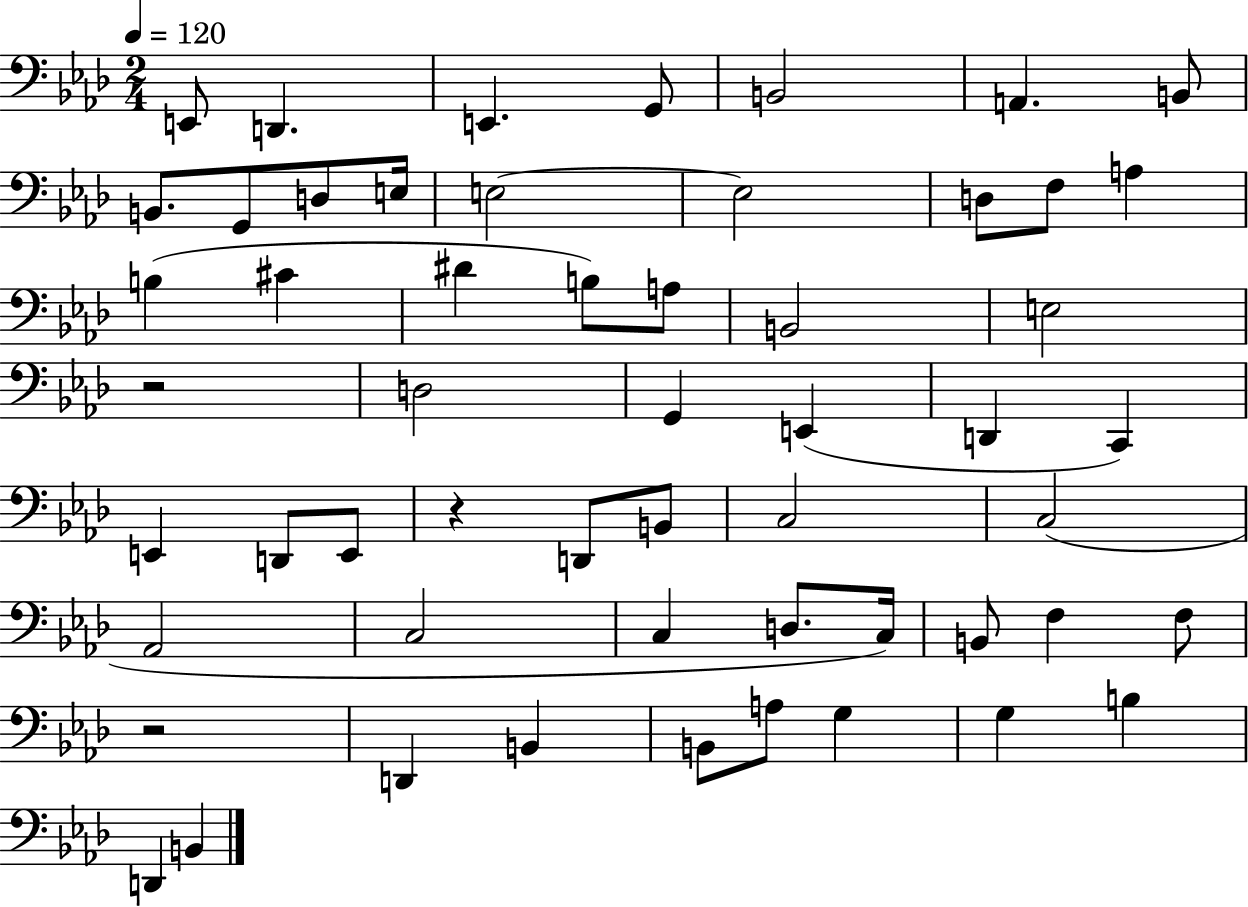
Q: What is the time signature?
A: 2/4